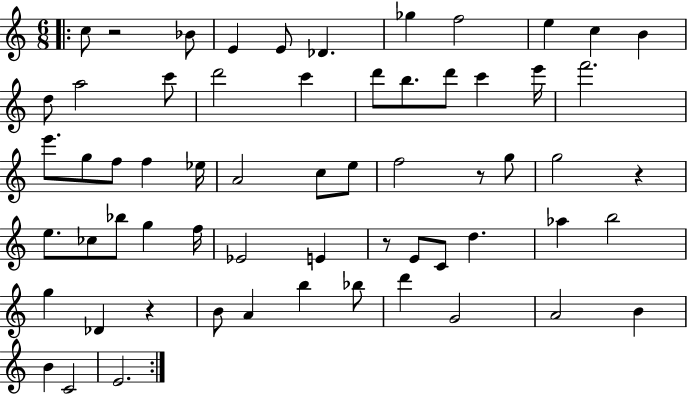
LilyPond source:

{
  \clef treble
  \numericTimeSignature
  \time 6/8
  \key c \major
  \repeat volta 2 { \bar ".|:" c''8 r2 bes'8 | e'4 e'8 des'4. | ges''4 f''2 | e''4 c''4 b'4 | \break d''8 a''2 c'''8 | d'''2 c'''4 | d'''8 b''8. d'''8 c'''4 e'''16 | f'''2. | \break e'''8. g''8 f''8 f''4 ees''16 | a'2 c''8 e''8 | f''2 r8 g''8 | g''2 r4 | \break e''8. ces''8 bes''8 g''4 f''16 | ees'2 e'4 | r8 e'8 c'8 d''4. | aes''4 b''2 | \break g''4 des'4 r4 | b'8 a'4 b''4 bes''8 | d'''4 g'2 | a'2 b'4 | \break b'4 c'2 | e'2. | }
}